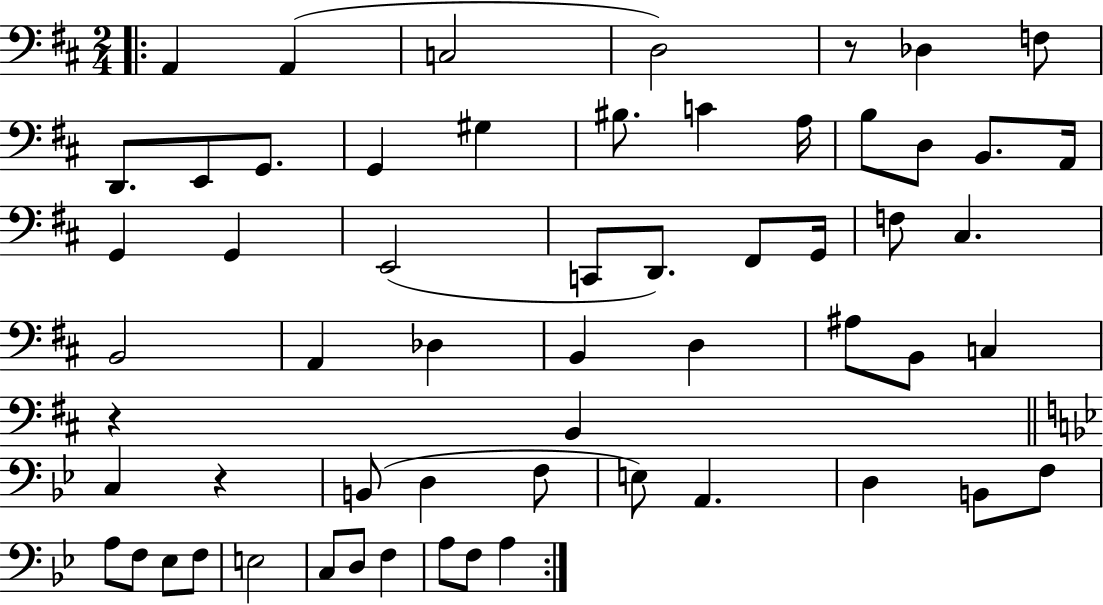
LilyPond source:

{
  \clef bass
  \numericTimeSignature
  \time 2/4
  \key d \major
  \repeat volta 2 { \bar ".|:" a,4 a,4( | c2 | d2) | r8 des4 f8 | \break d,8. e,8 g,8. | g,4 gis4 | bis8. c'4 a16 | b8 d8 b,8. a,16 | \break g,4 g,4 | e,2( | c,8 d,8.) fis,8 g,16 | f8 cis4. | \break b,2 | a,4 des4 | b,4 d4 | ais8 b,8 c4 | \break r4 b,4 | \bar "||" \break \key bes \major c4 r4 | b,8( d4 f8 | e8) a,4. | d4 b,8 f8 | \break a8 f8 ees8 f8 | e2 | c8 d8 f4 | a8 f8 a4 | \break }
}